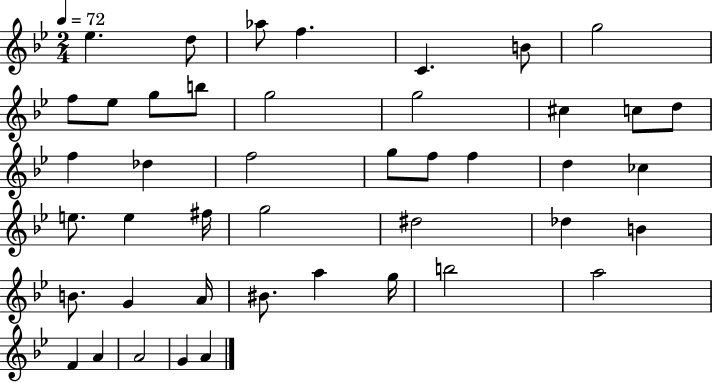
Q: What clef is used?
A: treble